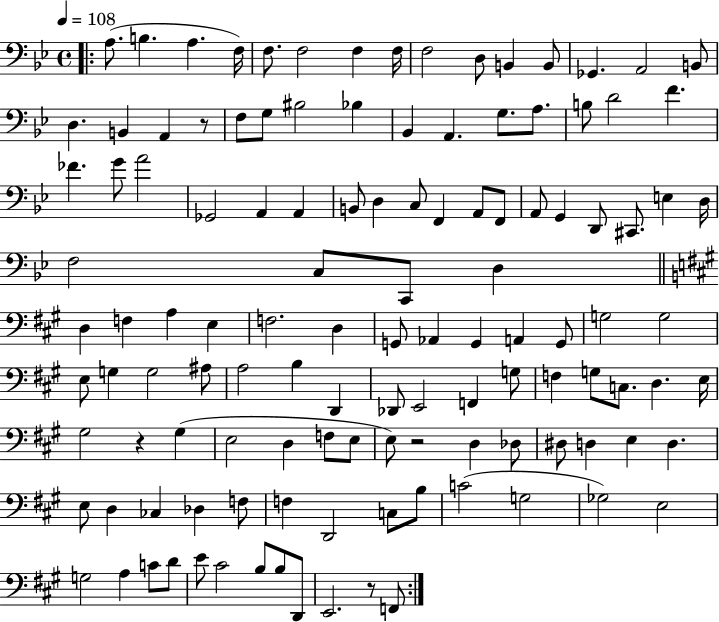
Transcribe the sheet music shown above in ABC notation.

X:1
T:
M:C
L:1/8
Q:1/4=108
K:Bb clef=bass
|: (A,3/2 =B,3 A,3 F,/2) | F,3/2 F,4 F,2 F,/2 | F,4 D, =B,,2 =B,, | _G,,3 A,,4 =B,, |
D,3 =B,,2 A,,2 z | F, G, ^B,4 _B,2 | B,,2 A,,3 G,3/2 A,3/2 | =B, D4 F3 |
_F3 G A4 | _G,,4 A,,2 A,,2 | =B,, D,2 C, F,,2 A,, F,, | A,, G,,2 D,, ^C,,3/2 =E,2 D,/2 |
F,4 C, C,, D,2 ||
K:A clef=bass
D,2 =F,2 A,2 E,2 | =F,6 D,2 | =G,, _A,,2 =G,,2 =A,,2 =G,, | =G,4 =G,4 |
E, =G,2 =G,4 ^A, | A,4 B,2 D,,2 | _D,, E,,4 =F,,2 =G, | =F,2 =G, =C,3/2 D,3 E,/2 |
G,4 z2 (G,2 | E,4 D,2 =F, E, | E,) z4 D,2 _D, | ^D, =D,2 E,2 =D,3 |
E, D,2 _C,2 _D,2 =F, | =F,2 D,,4 =C, B, | (=C4 =G,4 | _G,4) E,4 |
=G,4 A,2 =C D | E C4 B, B, D,, | E,,6 z =F,, :|